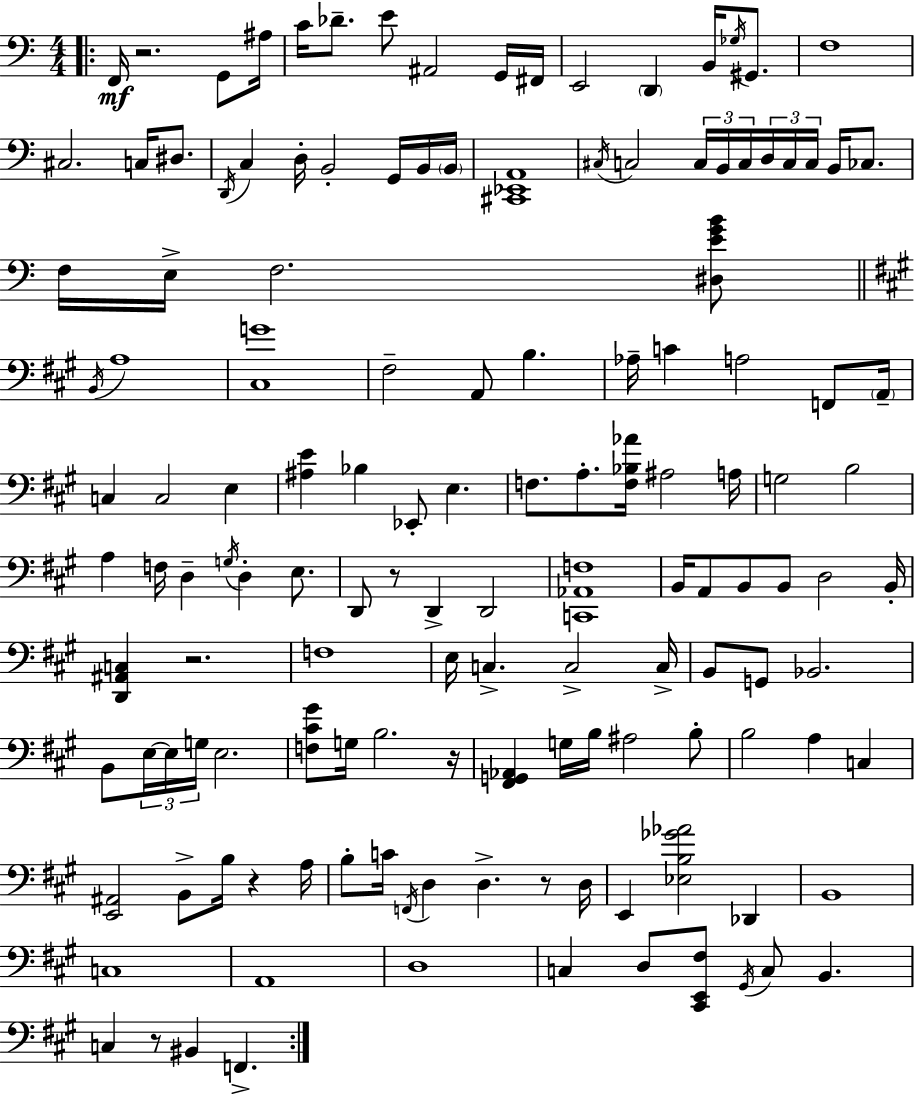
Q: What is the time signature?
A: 4/4